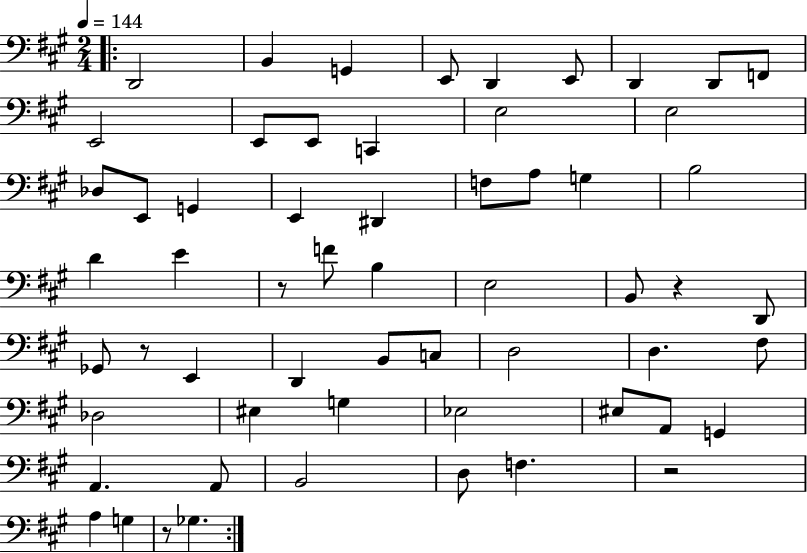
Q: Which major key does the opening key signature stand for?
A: A major